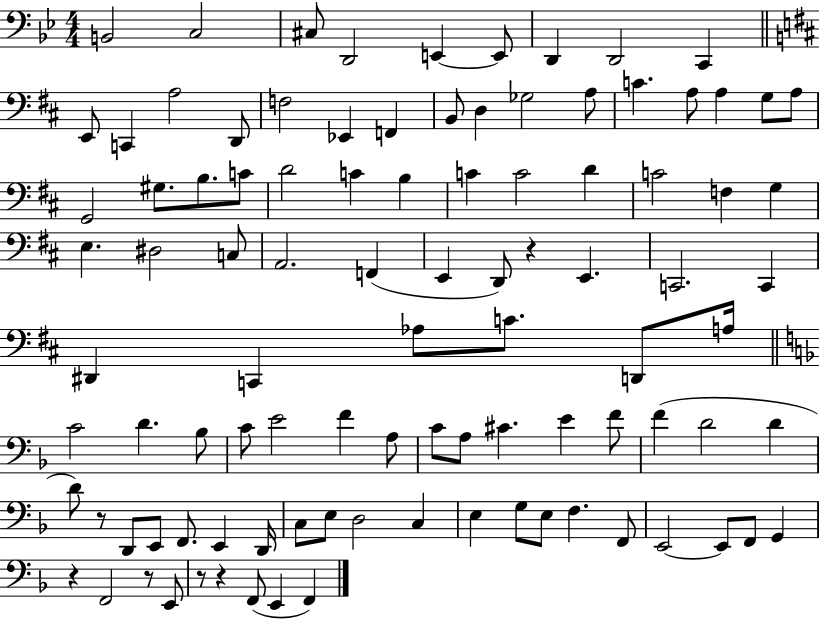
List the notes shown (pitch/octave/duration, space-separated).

B2/h C3/h C#3/e D2/h E2/q E2/e D2/q D2/h C2/q E2/e C2/q A3/h D2/e F3/h Eb2/q F2/q B2/e D3/q Gb3/h A3/e C4/q. A3/e A3/q G3/e A3/e G2/h G#3/e. B3/e. C4/e D4/h C4/q B3/q C4/q C4/h D4/q C4/h F3/q G3/q E3/q. D#3/h C3/e A2/h. F2/q E2/q D2/e R/q E2/q. C2/h. C2/q D#2/q C2/q Ab3/e C4/e. D2/e A3/s C4/h D4/q. Bb3/e C4/e E4/h F4/q A3/e C4/e A3/e C#4/q. E4/q F4/e F4/q D4/h D4/q D4/e R/e D2/e E2/e F2/e. E2/q D2/s C3/e E3/e D3/h C3/q E3/q G3/e E3/e F3/q. F2/e E2/h E2/e F2/e G2/q R/q F2/h R/e E2/e R/e R/q F2/e E2/q F2/q